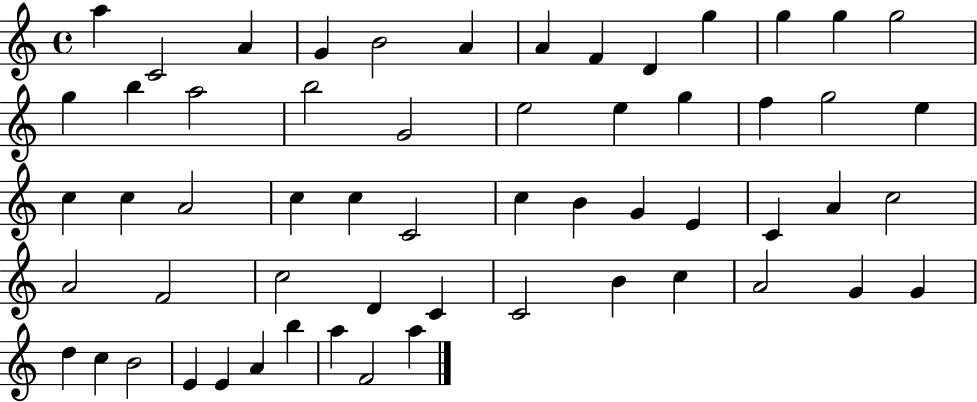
{
  \clef treble
  \time 4/4
  \defaultTimeSignature
  \key c \major
  a''4 c'2 a'4 | g'4 b'2 a'4 | a'4 f'4 d'4 g''4 | g''4 g''4 g''2 | \break g''4 b''4 a''2 | b''2 g'2 | e''2 e''4 g''4 | f''4 g''2 e''4 | \break c''4 c''4 a'2 | c''4 c''4 c'2 | c''4 b'4 g'4 e'4 | c'4 a'4 c''2 | \break a'2 f'2 | c''2 d'4 c'4 | c'2 b'4 c''4 | a'2 g'4 g'4 | \break d''4 c''4 b'2 | e'4 e'4 a'4 b''4 | a''4 f'2 a''4 | \bar "|."
}